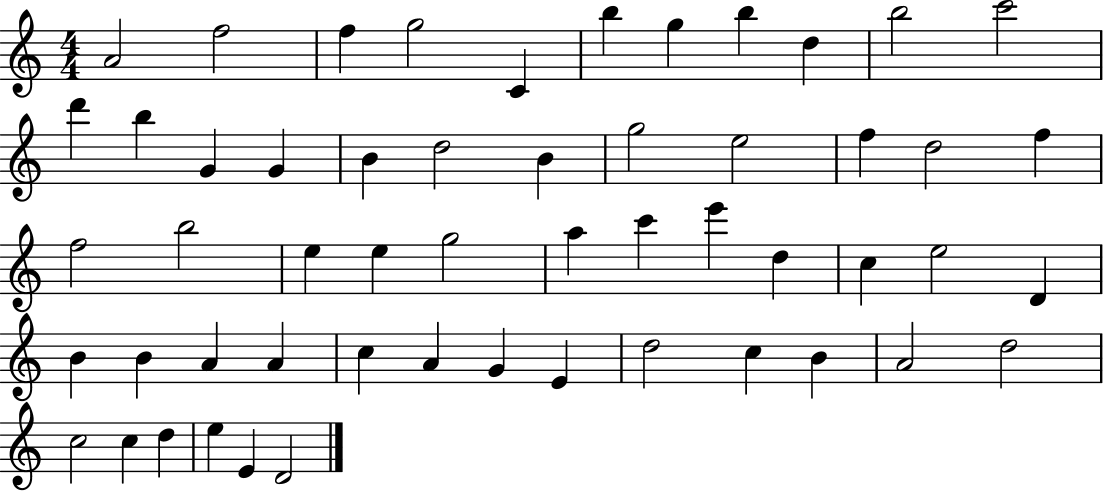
{
  \clef treble
  \numericTimeSignature
  \time 4/4
  \key c \major
  a'2 f''2 | f''4 g''2 c'4 | b''4 g''4 b''4 d''4 | b''2 c'''2 | \break d'''4 b''4 g'4 g'4 | b'4 d''2 b'4 | g''2 e''2 | f''4 d''2 f''4 | \break f''2 b''2 | e''4 e''4 g''2 | a''4 c'''4 e'''4 d''4 | c''4 e''2 d'4 | \break b'4 b'4 a'4 a'4 | c''4 a'4 g'4 e'4 | d''2 c''4 b'4 | a'2 d''2 | \break c''2 c''4 d''4 | e''4 e'4 d'2 | \bar "|."
}